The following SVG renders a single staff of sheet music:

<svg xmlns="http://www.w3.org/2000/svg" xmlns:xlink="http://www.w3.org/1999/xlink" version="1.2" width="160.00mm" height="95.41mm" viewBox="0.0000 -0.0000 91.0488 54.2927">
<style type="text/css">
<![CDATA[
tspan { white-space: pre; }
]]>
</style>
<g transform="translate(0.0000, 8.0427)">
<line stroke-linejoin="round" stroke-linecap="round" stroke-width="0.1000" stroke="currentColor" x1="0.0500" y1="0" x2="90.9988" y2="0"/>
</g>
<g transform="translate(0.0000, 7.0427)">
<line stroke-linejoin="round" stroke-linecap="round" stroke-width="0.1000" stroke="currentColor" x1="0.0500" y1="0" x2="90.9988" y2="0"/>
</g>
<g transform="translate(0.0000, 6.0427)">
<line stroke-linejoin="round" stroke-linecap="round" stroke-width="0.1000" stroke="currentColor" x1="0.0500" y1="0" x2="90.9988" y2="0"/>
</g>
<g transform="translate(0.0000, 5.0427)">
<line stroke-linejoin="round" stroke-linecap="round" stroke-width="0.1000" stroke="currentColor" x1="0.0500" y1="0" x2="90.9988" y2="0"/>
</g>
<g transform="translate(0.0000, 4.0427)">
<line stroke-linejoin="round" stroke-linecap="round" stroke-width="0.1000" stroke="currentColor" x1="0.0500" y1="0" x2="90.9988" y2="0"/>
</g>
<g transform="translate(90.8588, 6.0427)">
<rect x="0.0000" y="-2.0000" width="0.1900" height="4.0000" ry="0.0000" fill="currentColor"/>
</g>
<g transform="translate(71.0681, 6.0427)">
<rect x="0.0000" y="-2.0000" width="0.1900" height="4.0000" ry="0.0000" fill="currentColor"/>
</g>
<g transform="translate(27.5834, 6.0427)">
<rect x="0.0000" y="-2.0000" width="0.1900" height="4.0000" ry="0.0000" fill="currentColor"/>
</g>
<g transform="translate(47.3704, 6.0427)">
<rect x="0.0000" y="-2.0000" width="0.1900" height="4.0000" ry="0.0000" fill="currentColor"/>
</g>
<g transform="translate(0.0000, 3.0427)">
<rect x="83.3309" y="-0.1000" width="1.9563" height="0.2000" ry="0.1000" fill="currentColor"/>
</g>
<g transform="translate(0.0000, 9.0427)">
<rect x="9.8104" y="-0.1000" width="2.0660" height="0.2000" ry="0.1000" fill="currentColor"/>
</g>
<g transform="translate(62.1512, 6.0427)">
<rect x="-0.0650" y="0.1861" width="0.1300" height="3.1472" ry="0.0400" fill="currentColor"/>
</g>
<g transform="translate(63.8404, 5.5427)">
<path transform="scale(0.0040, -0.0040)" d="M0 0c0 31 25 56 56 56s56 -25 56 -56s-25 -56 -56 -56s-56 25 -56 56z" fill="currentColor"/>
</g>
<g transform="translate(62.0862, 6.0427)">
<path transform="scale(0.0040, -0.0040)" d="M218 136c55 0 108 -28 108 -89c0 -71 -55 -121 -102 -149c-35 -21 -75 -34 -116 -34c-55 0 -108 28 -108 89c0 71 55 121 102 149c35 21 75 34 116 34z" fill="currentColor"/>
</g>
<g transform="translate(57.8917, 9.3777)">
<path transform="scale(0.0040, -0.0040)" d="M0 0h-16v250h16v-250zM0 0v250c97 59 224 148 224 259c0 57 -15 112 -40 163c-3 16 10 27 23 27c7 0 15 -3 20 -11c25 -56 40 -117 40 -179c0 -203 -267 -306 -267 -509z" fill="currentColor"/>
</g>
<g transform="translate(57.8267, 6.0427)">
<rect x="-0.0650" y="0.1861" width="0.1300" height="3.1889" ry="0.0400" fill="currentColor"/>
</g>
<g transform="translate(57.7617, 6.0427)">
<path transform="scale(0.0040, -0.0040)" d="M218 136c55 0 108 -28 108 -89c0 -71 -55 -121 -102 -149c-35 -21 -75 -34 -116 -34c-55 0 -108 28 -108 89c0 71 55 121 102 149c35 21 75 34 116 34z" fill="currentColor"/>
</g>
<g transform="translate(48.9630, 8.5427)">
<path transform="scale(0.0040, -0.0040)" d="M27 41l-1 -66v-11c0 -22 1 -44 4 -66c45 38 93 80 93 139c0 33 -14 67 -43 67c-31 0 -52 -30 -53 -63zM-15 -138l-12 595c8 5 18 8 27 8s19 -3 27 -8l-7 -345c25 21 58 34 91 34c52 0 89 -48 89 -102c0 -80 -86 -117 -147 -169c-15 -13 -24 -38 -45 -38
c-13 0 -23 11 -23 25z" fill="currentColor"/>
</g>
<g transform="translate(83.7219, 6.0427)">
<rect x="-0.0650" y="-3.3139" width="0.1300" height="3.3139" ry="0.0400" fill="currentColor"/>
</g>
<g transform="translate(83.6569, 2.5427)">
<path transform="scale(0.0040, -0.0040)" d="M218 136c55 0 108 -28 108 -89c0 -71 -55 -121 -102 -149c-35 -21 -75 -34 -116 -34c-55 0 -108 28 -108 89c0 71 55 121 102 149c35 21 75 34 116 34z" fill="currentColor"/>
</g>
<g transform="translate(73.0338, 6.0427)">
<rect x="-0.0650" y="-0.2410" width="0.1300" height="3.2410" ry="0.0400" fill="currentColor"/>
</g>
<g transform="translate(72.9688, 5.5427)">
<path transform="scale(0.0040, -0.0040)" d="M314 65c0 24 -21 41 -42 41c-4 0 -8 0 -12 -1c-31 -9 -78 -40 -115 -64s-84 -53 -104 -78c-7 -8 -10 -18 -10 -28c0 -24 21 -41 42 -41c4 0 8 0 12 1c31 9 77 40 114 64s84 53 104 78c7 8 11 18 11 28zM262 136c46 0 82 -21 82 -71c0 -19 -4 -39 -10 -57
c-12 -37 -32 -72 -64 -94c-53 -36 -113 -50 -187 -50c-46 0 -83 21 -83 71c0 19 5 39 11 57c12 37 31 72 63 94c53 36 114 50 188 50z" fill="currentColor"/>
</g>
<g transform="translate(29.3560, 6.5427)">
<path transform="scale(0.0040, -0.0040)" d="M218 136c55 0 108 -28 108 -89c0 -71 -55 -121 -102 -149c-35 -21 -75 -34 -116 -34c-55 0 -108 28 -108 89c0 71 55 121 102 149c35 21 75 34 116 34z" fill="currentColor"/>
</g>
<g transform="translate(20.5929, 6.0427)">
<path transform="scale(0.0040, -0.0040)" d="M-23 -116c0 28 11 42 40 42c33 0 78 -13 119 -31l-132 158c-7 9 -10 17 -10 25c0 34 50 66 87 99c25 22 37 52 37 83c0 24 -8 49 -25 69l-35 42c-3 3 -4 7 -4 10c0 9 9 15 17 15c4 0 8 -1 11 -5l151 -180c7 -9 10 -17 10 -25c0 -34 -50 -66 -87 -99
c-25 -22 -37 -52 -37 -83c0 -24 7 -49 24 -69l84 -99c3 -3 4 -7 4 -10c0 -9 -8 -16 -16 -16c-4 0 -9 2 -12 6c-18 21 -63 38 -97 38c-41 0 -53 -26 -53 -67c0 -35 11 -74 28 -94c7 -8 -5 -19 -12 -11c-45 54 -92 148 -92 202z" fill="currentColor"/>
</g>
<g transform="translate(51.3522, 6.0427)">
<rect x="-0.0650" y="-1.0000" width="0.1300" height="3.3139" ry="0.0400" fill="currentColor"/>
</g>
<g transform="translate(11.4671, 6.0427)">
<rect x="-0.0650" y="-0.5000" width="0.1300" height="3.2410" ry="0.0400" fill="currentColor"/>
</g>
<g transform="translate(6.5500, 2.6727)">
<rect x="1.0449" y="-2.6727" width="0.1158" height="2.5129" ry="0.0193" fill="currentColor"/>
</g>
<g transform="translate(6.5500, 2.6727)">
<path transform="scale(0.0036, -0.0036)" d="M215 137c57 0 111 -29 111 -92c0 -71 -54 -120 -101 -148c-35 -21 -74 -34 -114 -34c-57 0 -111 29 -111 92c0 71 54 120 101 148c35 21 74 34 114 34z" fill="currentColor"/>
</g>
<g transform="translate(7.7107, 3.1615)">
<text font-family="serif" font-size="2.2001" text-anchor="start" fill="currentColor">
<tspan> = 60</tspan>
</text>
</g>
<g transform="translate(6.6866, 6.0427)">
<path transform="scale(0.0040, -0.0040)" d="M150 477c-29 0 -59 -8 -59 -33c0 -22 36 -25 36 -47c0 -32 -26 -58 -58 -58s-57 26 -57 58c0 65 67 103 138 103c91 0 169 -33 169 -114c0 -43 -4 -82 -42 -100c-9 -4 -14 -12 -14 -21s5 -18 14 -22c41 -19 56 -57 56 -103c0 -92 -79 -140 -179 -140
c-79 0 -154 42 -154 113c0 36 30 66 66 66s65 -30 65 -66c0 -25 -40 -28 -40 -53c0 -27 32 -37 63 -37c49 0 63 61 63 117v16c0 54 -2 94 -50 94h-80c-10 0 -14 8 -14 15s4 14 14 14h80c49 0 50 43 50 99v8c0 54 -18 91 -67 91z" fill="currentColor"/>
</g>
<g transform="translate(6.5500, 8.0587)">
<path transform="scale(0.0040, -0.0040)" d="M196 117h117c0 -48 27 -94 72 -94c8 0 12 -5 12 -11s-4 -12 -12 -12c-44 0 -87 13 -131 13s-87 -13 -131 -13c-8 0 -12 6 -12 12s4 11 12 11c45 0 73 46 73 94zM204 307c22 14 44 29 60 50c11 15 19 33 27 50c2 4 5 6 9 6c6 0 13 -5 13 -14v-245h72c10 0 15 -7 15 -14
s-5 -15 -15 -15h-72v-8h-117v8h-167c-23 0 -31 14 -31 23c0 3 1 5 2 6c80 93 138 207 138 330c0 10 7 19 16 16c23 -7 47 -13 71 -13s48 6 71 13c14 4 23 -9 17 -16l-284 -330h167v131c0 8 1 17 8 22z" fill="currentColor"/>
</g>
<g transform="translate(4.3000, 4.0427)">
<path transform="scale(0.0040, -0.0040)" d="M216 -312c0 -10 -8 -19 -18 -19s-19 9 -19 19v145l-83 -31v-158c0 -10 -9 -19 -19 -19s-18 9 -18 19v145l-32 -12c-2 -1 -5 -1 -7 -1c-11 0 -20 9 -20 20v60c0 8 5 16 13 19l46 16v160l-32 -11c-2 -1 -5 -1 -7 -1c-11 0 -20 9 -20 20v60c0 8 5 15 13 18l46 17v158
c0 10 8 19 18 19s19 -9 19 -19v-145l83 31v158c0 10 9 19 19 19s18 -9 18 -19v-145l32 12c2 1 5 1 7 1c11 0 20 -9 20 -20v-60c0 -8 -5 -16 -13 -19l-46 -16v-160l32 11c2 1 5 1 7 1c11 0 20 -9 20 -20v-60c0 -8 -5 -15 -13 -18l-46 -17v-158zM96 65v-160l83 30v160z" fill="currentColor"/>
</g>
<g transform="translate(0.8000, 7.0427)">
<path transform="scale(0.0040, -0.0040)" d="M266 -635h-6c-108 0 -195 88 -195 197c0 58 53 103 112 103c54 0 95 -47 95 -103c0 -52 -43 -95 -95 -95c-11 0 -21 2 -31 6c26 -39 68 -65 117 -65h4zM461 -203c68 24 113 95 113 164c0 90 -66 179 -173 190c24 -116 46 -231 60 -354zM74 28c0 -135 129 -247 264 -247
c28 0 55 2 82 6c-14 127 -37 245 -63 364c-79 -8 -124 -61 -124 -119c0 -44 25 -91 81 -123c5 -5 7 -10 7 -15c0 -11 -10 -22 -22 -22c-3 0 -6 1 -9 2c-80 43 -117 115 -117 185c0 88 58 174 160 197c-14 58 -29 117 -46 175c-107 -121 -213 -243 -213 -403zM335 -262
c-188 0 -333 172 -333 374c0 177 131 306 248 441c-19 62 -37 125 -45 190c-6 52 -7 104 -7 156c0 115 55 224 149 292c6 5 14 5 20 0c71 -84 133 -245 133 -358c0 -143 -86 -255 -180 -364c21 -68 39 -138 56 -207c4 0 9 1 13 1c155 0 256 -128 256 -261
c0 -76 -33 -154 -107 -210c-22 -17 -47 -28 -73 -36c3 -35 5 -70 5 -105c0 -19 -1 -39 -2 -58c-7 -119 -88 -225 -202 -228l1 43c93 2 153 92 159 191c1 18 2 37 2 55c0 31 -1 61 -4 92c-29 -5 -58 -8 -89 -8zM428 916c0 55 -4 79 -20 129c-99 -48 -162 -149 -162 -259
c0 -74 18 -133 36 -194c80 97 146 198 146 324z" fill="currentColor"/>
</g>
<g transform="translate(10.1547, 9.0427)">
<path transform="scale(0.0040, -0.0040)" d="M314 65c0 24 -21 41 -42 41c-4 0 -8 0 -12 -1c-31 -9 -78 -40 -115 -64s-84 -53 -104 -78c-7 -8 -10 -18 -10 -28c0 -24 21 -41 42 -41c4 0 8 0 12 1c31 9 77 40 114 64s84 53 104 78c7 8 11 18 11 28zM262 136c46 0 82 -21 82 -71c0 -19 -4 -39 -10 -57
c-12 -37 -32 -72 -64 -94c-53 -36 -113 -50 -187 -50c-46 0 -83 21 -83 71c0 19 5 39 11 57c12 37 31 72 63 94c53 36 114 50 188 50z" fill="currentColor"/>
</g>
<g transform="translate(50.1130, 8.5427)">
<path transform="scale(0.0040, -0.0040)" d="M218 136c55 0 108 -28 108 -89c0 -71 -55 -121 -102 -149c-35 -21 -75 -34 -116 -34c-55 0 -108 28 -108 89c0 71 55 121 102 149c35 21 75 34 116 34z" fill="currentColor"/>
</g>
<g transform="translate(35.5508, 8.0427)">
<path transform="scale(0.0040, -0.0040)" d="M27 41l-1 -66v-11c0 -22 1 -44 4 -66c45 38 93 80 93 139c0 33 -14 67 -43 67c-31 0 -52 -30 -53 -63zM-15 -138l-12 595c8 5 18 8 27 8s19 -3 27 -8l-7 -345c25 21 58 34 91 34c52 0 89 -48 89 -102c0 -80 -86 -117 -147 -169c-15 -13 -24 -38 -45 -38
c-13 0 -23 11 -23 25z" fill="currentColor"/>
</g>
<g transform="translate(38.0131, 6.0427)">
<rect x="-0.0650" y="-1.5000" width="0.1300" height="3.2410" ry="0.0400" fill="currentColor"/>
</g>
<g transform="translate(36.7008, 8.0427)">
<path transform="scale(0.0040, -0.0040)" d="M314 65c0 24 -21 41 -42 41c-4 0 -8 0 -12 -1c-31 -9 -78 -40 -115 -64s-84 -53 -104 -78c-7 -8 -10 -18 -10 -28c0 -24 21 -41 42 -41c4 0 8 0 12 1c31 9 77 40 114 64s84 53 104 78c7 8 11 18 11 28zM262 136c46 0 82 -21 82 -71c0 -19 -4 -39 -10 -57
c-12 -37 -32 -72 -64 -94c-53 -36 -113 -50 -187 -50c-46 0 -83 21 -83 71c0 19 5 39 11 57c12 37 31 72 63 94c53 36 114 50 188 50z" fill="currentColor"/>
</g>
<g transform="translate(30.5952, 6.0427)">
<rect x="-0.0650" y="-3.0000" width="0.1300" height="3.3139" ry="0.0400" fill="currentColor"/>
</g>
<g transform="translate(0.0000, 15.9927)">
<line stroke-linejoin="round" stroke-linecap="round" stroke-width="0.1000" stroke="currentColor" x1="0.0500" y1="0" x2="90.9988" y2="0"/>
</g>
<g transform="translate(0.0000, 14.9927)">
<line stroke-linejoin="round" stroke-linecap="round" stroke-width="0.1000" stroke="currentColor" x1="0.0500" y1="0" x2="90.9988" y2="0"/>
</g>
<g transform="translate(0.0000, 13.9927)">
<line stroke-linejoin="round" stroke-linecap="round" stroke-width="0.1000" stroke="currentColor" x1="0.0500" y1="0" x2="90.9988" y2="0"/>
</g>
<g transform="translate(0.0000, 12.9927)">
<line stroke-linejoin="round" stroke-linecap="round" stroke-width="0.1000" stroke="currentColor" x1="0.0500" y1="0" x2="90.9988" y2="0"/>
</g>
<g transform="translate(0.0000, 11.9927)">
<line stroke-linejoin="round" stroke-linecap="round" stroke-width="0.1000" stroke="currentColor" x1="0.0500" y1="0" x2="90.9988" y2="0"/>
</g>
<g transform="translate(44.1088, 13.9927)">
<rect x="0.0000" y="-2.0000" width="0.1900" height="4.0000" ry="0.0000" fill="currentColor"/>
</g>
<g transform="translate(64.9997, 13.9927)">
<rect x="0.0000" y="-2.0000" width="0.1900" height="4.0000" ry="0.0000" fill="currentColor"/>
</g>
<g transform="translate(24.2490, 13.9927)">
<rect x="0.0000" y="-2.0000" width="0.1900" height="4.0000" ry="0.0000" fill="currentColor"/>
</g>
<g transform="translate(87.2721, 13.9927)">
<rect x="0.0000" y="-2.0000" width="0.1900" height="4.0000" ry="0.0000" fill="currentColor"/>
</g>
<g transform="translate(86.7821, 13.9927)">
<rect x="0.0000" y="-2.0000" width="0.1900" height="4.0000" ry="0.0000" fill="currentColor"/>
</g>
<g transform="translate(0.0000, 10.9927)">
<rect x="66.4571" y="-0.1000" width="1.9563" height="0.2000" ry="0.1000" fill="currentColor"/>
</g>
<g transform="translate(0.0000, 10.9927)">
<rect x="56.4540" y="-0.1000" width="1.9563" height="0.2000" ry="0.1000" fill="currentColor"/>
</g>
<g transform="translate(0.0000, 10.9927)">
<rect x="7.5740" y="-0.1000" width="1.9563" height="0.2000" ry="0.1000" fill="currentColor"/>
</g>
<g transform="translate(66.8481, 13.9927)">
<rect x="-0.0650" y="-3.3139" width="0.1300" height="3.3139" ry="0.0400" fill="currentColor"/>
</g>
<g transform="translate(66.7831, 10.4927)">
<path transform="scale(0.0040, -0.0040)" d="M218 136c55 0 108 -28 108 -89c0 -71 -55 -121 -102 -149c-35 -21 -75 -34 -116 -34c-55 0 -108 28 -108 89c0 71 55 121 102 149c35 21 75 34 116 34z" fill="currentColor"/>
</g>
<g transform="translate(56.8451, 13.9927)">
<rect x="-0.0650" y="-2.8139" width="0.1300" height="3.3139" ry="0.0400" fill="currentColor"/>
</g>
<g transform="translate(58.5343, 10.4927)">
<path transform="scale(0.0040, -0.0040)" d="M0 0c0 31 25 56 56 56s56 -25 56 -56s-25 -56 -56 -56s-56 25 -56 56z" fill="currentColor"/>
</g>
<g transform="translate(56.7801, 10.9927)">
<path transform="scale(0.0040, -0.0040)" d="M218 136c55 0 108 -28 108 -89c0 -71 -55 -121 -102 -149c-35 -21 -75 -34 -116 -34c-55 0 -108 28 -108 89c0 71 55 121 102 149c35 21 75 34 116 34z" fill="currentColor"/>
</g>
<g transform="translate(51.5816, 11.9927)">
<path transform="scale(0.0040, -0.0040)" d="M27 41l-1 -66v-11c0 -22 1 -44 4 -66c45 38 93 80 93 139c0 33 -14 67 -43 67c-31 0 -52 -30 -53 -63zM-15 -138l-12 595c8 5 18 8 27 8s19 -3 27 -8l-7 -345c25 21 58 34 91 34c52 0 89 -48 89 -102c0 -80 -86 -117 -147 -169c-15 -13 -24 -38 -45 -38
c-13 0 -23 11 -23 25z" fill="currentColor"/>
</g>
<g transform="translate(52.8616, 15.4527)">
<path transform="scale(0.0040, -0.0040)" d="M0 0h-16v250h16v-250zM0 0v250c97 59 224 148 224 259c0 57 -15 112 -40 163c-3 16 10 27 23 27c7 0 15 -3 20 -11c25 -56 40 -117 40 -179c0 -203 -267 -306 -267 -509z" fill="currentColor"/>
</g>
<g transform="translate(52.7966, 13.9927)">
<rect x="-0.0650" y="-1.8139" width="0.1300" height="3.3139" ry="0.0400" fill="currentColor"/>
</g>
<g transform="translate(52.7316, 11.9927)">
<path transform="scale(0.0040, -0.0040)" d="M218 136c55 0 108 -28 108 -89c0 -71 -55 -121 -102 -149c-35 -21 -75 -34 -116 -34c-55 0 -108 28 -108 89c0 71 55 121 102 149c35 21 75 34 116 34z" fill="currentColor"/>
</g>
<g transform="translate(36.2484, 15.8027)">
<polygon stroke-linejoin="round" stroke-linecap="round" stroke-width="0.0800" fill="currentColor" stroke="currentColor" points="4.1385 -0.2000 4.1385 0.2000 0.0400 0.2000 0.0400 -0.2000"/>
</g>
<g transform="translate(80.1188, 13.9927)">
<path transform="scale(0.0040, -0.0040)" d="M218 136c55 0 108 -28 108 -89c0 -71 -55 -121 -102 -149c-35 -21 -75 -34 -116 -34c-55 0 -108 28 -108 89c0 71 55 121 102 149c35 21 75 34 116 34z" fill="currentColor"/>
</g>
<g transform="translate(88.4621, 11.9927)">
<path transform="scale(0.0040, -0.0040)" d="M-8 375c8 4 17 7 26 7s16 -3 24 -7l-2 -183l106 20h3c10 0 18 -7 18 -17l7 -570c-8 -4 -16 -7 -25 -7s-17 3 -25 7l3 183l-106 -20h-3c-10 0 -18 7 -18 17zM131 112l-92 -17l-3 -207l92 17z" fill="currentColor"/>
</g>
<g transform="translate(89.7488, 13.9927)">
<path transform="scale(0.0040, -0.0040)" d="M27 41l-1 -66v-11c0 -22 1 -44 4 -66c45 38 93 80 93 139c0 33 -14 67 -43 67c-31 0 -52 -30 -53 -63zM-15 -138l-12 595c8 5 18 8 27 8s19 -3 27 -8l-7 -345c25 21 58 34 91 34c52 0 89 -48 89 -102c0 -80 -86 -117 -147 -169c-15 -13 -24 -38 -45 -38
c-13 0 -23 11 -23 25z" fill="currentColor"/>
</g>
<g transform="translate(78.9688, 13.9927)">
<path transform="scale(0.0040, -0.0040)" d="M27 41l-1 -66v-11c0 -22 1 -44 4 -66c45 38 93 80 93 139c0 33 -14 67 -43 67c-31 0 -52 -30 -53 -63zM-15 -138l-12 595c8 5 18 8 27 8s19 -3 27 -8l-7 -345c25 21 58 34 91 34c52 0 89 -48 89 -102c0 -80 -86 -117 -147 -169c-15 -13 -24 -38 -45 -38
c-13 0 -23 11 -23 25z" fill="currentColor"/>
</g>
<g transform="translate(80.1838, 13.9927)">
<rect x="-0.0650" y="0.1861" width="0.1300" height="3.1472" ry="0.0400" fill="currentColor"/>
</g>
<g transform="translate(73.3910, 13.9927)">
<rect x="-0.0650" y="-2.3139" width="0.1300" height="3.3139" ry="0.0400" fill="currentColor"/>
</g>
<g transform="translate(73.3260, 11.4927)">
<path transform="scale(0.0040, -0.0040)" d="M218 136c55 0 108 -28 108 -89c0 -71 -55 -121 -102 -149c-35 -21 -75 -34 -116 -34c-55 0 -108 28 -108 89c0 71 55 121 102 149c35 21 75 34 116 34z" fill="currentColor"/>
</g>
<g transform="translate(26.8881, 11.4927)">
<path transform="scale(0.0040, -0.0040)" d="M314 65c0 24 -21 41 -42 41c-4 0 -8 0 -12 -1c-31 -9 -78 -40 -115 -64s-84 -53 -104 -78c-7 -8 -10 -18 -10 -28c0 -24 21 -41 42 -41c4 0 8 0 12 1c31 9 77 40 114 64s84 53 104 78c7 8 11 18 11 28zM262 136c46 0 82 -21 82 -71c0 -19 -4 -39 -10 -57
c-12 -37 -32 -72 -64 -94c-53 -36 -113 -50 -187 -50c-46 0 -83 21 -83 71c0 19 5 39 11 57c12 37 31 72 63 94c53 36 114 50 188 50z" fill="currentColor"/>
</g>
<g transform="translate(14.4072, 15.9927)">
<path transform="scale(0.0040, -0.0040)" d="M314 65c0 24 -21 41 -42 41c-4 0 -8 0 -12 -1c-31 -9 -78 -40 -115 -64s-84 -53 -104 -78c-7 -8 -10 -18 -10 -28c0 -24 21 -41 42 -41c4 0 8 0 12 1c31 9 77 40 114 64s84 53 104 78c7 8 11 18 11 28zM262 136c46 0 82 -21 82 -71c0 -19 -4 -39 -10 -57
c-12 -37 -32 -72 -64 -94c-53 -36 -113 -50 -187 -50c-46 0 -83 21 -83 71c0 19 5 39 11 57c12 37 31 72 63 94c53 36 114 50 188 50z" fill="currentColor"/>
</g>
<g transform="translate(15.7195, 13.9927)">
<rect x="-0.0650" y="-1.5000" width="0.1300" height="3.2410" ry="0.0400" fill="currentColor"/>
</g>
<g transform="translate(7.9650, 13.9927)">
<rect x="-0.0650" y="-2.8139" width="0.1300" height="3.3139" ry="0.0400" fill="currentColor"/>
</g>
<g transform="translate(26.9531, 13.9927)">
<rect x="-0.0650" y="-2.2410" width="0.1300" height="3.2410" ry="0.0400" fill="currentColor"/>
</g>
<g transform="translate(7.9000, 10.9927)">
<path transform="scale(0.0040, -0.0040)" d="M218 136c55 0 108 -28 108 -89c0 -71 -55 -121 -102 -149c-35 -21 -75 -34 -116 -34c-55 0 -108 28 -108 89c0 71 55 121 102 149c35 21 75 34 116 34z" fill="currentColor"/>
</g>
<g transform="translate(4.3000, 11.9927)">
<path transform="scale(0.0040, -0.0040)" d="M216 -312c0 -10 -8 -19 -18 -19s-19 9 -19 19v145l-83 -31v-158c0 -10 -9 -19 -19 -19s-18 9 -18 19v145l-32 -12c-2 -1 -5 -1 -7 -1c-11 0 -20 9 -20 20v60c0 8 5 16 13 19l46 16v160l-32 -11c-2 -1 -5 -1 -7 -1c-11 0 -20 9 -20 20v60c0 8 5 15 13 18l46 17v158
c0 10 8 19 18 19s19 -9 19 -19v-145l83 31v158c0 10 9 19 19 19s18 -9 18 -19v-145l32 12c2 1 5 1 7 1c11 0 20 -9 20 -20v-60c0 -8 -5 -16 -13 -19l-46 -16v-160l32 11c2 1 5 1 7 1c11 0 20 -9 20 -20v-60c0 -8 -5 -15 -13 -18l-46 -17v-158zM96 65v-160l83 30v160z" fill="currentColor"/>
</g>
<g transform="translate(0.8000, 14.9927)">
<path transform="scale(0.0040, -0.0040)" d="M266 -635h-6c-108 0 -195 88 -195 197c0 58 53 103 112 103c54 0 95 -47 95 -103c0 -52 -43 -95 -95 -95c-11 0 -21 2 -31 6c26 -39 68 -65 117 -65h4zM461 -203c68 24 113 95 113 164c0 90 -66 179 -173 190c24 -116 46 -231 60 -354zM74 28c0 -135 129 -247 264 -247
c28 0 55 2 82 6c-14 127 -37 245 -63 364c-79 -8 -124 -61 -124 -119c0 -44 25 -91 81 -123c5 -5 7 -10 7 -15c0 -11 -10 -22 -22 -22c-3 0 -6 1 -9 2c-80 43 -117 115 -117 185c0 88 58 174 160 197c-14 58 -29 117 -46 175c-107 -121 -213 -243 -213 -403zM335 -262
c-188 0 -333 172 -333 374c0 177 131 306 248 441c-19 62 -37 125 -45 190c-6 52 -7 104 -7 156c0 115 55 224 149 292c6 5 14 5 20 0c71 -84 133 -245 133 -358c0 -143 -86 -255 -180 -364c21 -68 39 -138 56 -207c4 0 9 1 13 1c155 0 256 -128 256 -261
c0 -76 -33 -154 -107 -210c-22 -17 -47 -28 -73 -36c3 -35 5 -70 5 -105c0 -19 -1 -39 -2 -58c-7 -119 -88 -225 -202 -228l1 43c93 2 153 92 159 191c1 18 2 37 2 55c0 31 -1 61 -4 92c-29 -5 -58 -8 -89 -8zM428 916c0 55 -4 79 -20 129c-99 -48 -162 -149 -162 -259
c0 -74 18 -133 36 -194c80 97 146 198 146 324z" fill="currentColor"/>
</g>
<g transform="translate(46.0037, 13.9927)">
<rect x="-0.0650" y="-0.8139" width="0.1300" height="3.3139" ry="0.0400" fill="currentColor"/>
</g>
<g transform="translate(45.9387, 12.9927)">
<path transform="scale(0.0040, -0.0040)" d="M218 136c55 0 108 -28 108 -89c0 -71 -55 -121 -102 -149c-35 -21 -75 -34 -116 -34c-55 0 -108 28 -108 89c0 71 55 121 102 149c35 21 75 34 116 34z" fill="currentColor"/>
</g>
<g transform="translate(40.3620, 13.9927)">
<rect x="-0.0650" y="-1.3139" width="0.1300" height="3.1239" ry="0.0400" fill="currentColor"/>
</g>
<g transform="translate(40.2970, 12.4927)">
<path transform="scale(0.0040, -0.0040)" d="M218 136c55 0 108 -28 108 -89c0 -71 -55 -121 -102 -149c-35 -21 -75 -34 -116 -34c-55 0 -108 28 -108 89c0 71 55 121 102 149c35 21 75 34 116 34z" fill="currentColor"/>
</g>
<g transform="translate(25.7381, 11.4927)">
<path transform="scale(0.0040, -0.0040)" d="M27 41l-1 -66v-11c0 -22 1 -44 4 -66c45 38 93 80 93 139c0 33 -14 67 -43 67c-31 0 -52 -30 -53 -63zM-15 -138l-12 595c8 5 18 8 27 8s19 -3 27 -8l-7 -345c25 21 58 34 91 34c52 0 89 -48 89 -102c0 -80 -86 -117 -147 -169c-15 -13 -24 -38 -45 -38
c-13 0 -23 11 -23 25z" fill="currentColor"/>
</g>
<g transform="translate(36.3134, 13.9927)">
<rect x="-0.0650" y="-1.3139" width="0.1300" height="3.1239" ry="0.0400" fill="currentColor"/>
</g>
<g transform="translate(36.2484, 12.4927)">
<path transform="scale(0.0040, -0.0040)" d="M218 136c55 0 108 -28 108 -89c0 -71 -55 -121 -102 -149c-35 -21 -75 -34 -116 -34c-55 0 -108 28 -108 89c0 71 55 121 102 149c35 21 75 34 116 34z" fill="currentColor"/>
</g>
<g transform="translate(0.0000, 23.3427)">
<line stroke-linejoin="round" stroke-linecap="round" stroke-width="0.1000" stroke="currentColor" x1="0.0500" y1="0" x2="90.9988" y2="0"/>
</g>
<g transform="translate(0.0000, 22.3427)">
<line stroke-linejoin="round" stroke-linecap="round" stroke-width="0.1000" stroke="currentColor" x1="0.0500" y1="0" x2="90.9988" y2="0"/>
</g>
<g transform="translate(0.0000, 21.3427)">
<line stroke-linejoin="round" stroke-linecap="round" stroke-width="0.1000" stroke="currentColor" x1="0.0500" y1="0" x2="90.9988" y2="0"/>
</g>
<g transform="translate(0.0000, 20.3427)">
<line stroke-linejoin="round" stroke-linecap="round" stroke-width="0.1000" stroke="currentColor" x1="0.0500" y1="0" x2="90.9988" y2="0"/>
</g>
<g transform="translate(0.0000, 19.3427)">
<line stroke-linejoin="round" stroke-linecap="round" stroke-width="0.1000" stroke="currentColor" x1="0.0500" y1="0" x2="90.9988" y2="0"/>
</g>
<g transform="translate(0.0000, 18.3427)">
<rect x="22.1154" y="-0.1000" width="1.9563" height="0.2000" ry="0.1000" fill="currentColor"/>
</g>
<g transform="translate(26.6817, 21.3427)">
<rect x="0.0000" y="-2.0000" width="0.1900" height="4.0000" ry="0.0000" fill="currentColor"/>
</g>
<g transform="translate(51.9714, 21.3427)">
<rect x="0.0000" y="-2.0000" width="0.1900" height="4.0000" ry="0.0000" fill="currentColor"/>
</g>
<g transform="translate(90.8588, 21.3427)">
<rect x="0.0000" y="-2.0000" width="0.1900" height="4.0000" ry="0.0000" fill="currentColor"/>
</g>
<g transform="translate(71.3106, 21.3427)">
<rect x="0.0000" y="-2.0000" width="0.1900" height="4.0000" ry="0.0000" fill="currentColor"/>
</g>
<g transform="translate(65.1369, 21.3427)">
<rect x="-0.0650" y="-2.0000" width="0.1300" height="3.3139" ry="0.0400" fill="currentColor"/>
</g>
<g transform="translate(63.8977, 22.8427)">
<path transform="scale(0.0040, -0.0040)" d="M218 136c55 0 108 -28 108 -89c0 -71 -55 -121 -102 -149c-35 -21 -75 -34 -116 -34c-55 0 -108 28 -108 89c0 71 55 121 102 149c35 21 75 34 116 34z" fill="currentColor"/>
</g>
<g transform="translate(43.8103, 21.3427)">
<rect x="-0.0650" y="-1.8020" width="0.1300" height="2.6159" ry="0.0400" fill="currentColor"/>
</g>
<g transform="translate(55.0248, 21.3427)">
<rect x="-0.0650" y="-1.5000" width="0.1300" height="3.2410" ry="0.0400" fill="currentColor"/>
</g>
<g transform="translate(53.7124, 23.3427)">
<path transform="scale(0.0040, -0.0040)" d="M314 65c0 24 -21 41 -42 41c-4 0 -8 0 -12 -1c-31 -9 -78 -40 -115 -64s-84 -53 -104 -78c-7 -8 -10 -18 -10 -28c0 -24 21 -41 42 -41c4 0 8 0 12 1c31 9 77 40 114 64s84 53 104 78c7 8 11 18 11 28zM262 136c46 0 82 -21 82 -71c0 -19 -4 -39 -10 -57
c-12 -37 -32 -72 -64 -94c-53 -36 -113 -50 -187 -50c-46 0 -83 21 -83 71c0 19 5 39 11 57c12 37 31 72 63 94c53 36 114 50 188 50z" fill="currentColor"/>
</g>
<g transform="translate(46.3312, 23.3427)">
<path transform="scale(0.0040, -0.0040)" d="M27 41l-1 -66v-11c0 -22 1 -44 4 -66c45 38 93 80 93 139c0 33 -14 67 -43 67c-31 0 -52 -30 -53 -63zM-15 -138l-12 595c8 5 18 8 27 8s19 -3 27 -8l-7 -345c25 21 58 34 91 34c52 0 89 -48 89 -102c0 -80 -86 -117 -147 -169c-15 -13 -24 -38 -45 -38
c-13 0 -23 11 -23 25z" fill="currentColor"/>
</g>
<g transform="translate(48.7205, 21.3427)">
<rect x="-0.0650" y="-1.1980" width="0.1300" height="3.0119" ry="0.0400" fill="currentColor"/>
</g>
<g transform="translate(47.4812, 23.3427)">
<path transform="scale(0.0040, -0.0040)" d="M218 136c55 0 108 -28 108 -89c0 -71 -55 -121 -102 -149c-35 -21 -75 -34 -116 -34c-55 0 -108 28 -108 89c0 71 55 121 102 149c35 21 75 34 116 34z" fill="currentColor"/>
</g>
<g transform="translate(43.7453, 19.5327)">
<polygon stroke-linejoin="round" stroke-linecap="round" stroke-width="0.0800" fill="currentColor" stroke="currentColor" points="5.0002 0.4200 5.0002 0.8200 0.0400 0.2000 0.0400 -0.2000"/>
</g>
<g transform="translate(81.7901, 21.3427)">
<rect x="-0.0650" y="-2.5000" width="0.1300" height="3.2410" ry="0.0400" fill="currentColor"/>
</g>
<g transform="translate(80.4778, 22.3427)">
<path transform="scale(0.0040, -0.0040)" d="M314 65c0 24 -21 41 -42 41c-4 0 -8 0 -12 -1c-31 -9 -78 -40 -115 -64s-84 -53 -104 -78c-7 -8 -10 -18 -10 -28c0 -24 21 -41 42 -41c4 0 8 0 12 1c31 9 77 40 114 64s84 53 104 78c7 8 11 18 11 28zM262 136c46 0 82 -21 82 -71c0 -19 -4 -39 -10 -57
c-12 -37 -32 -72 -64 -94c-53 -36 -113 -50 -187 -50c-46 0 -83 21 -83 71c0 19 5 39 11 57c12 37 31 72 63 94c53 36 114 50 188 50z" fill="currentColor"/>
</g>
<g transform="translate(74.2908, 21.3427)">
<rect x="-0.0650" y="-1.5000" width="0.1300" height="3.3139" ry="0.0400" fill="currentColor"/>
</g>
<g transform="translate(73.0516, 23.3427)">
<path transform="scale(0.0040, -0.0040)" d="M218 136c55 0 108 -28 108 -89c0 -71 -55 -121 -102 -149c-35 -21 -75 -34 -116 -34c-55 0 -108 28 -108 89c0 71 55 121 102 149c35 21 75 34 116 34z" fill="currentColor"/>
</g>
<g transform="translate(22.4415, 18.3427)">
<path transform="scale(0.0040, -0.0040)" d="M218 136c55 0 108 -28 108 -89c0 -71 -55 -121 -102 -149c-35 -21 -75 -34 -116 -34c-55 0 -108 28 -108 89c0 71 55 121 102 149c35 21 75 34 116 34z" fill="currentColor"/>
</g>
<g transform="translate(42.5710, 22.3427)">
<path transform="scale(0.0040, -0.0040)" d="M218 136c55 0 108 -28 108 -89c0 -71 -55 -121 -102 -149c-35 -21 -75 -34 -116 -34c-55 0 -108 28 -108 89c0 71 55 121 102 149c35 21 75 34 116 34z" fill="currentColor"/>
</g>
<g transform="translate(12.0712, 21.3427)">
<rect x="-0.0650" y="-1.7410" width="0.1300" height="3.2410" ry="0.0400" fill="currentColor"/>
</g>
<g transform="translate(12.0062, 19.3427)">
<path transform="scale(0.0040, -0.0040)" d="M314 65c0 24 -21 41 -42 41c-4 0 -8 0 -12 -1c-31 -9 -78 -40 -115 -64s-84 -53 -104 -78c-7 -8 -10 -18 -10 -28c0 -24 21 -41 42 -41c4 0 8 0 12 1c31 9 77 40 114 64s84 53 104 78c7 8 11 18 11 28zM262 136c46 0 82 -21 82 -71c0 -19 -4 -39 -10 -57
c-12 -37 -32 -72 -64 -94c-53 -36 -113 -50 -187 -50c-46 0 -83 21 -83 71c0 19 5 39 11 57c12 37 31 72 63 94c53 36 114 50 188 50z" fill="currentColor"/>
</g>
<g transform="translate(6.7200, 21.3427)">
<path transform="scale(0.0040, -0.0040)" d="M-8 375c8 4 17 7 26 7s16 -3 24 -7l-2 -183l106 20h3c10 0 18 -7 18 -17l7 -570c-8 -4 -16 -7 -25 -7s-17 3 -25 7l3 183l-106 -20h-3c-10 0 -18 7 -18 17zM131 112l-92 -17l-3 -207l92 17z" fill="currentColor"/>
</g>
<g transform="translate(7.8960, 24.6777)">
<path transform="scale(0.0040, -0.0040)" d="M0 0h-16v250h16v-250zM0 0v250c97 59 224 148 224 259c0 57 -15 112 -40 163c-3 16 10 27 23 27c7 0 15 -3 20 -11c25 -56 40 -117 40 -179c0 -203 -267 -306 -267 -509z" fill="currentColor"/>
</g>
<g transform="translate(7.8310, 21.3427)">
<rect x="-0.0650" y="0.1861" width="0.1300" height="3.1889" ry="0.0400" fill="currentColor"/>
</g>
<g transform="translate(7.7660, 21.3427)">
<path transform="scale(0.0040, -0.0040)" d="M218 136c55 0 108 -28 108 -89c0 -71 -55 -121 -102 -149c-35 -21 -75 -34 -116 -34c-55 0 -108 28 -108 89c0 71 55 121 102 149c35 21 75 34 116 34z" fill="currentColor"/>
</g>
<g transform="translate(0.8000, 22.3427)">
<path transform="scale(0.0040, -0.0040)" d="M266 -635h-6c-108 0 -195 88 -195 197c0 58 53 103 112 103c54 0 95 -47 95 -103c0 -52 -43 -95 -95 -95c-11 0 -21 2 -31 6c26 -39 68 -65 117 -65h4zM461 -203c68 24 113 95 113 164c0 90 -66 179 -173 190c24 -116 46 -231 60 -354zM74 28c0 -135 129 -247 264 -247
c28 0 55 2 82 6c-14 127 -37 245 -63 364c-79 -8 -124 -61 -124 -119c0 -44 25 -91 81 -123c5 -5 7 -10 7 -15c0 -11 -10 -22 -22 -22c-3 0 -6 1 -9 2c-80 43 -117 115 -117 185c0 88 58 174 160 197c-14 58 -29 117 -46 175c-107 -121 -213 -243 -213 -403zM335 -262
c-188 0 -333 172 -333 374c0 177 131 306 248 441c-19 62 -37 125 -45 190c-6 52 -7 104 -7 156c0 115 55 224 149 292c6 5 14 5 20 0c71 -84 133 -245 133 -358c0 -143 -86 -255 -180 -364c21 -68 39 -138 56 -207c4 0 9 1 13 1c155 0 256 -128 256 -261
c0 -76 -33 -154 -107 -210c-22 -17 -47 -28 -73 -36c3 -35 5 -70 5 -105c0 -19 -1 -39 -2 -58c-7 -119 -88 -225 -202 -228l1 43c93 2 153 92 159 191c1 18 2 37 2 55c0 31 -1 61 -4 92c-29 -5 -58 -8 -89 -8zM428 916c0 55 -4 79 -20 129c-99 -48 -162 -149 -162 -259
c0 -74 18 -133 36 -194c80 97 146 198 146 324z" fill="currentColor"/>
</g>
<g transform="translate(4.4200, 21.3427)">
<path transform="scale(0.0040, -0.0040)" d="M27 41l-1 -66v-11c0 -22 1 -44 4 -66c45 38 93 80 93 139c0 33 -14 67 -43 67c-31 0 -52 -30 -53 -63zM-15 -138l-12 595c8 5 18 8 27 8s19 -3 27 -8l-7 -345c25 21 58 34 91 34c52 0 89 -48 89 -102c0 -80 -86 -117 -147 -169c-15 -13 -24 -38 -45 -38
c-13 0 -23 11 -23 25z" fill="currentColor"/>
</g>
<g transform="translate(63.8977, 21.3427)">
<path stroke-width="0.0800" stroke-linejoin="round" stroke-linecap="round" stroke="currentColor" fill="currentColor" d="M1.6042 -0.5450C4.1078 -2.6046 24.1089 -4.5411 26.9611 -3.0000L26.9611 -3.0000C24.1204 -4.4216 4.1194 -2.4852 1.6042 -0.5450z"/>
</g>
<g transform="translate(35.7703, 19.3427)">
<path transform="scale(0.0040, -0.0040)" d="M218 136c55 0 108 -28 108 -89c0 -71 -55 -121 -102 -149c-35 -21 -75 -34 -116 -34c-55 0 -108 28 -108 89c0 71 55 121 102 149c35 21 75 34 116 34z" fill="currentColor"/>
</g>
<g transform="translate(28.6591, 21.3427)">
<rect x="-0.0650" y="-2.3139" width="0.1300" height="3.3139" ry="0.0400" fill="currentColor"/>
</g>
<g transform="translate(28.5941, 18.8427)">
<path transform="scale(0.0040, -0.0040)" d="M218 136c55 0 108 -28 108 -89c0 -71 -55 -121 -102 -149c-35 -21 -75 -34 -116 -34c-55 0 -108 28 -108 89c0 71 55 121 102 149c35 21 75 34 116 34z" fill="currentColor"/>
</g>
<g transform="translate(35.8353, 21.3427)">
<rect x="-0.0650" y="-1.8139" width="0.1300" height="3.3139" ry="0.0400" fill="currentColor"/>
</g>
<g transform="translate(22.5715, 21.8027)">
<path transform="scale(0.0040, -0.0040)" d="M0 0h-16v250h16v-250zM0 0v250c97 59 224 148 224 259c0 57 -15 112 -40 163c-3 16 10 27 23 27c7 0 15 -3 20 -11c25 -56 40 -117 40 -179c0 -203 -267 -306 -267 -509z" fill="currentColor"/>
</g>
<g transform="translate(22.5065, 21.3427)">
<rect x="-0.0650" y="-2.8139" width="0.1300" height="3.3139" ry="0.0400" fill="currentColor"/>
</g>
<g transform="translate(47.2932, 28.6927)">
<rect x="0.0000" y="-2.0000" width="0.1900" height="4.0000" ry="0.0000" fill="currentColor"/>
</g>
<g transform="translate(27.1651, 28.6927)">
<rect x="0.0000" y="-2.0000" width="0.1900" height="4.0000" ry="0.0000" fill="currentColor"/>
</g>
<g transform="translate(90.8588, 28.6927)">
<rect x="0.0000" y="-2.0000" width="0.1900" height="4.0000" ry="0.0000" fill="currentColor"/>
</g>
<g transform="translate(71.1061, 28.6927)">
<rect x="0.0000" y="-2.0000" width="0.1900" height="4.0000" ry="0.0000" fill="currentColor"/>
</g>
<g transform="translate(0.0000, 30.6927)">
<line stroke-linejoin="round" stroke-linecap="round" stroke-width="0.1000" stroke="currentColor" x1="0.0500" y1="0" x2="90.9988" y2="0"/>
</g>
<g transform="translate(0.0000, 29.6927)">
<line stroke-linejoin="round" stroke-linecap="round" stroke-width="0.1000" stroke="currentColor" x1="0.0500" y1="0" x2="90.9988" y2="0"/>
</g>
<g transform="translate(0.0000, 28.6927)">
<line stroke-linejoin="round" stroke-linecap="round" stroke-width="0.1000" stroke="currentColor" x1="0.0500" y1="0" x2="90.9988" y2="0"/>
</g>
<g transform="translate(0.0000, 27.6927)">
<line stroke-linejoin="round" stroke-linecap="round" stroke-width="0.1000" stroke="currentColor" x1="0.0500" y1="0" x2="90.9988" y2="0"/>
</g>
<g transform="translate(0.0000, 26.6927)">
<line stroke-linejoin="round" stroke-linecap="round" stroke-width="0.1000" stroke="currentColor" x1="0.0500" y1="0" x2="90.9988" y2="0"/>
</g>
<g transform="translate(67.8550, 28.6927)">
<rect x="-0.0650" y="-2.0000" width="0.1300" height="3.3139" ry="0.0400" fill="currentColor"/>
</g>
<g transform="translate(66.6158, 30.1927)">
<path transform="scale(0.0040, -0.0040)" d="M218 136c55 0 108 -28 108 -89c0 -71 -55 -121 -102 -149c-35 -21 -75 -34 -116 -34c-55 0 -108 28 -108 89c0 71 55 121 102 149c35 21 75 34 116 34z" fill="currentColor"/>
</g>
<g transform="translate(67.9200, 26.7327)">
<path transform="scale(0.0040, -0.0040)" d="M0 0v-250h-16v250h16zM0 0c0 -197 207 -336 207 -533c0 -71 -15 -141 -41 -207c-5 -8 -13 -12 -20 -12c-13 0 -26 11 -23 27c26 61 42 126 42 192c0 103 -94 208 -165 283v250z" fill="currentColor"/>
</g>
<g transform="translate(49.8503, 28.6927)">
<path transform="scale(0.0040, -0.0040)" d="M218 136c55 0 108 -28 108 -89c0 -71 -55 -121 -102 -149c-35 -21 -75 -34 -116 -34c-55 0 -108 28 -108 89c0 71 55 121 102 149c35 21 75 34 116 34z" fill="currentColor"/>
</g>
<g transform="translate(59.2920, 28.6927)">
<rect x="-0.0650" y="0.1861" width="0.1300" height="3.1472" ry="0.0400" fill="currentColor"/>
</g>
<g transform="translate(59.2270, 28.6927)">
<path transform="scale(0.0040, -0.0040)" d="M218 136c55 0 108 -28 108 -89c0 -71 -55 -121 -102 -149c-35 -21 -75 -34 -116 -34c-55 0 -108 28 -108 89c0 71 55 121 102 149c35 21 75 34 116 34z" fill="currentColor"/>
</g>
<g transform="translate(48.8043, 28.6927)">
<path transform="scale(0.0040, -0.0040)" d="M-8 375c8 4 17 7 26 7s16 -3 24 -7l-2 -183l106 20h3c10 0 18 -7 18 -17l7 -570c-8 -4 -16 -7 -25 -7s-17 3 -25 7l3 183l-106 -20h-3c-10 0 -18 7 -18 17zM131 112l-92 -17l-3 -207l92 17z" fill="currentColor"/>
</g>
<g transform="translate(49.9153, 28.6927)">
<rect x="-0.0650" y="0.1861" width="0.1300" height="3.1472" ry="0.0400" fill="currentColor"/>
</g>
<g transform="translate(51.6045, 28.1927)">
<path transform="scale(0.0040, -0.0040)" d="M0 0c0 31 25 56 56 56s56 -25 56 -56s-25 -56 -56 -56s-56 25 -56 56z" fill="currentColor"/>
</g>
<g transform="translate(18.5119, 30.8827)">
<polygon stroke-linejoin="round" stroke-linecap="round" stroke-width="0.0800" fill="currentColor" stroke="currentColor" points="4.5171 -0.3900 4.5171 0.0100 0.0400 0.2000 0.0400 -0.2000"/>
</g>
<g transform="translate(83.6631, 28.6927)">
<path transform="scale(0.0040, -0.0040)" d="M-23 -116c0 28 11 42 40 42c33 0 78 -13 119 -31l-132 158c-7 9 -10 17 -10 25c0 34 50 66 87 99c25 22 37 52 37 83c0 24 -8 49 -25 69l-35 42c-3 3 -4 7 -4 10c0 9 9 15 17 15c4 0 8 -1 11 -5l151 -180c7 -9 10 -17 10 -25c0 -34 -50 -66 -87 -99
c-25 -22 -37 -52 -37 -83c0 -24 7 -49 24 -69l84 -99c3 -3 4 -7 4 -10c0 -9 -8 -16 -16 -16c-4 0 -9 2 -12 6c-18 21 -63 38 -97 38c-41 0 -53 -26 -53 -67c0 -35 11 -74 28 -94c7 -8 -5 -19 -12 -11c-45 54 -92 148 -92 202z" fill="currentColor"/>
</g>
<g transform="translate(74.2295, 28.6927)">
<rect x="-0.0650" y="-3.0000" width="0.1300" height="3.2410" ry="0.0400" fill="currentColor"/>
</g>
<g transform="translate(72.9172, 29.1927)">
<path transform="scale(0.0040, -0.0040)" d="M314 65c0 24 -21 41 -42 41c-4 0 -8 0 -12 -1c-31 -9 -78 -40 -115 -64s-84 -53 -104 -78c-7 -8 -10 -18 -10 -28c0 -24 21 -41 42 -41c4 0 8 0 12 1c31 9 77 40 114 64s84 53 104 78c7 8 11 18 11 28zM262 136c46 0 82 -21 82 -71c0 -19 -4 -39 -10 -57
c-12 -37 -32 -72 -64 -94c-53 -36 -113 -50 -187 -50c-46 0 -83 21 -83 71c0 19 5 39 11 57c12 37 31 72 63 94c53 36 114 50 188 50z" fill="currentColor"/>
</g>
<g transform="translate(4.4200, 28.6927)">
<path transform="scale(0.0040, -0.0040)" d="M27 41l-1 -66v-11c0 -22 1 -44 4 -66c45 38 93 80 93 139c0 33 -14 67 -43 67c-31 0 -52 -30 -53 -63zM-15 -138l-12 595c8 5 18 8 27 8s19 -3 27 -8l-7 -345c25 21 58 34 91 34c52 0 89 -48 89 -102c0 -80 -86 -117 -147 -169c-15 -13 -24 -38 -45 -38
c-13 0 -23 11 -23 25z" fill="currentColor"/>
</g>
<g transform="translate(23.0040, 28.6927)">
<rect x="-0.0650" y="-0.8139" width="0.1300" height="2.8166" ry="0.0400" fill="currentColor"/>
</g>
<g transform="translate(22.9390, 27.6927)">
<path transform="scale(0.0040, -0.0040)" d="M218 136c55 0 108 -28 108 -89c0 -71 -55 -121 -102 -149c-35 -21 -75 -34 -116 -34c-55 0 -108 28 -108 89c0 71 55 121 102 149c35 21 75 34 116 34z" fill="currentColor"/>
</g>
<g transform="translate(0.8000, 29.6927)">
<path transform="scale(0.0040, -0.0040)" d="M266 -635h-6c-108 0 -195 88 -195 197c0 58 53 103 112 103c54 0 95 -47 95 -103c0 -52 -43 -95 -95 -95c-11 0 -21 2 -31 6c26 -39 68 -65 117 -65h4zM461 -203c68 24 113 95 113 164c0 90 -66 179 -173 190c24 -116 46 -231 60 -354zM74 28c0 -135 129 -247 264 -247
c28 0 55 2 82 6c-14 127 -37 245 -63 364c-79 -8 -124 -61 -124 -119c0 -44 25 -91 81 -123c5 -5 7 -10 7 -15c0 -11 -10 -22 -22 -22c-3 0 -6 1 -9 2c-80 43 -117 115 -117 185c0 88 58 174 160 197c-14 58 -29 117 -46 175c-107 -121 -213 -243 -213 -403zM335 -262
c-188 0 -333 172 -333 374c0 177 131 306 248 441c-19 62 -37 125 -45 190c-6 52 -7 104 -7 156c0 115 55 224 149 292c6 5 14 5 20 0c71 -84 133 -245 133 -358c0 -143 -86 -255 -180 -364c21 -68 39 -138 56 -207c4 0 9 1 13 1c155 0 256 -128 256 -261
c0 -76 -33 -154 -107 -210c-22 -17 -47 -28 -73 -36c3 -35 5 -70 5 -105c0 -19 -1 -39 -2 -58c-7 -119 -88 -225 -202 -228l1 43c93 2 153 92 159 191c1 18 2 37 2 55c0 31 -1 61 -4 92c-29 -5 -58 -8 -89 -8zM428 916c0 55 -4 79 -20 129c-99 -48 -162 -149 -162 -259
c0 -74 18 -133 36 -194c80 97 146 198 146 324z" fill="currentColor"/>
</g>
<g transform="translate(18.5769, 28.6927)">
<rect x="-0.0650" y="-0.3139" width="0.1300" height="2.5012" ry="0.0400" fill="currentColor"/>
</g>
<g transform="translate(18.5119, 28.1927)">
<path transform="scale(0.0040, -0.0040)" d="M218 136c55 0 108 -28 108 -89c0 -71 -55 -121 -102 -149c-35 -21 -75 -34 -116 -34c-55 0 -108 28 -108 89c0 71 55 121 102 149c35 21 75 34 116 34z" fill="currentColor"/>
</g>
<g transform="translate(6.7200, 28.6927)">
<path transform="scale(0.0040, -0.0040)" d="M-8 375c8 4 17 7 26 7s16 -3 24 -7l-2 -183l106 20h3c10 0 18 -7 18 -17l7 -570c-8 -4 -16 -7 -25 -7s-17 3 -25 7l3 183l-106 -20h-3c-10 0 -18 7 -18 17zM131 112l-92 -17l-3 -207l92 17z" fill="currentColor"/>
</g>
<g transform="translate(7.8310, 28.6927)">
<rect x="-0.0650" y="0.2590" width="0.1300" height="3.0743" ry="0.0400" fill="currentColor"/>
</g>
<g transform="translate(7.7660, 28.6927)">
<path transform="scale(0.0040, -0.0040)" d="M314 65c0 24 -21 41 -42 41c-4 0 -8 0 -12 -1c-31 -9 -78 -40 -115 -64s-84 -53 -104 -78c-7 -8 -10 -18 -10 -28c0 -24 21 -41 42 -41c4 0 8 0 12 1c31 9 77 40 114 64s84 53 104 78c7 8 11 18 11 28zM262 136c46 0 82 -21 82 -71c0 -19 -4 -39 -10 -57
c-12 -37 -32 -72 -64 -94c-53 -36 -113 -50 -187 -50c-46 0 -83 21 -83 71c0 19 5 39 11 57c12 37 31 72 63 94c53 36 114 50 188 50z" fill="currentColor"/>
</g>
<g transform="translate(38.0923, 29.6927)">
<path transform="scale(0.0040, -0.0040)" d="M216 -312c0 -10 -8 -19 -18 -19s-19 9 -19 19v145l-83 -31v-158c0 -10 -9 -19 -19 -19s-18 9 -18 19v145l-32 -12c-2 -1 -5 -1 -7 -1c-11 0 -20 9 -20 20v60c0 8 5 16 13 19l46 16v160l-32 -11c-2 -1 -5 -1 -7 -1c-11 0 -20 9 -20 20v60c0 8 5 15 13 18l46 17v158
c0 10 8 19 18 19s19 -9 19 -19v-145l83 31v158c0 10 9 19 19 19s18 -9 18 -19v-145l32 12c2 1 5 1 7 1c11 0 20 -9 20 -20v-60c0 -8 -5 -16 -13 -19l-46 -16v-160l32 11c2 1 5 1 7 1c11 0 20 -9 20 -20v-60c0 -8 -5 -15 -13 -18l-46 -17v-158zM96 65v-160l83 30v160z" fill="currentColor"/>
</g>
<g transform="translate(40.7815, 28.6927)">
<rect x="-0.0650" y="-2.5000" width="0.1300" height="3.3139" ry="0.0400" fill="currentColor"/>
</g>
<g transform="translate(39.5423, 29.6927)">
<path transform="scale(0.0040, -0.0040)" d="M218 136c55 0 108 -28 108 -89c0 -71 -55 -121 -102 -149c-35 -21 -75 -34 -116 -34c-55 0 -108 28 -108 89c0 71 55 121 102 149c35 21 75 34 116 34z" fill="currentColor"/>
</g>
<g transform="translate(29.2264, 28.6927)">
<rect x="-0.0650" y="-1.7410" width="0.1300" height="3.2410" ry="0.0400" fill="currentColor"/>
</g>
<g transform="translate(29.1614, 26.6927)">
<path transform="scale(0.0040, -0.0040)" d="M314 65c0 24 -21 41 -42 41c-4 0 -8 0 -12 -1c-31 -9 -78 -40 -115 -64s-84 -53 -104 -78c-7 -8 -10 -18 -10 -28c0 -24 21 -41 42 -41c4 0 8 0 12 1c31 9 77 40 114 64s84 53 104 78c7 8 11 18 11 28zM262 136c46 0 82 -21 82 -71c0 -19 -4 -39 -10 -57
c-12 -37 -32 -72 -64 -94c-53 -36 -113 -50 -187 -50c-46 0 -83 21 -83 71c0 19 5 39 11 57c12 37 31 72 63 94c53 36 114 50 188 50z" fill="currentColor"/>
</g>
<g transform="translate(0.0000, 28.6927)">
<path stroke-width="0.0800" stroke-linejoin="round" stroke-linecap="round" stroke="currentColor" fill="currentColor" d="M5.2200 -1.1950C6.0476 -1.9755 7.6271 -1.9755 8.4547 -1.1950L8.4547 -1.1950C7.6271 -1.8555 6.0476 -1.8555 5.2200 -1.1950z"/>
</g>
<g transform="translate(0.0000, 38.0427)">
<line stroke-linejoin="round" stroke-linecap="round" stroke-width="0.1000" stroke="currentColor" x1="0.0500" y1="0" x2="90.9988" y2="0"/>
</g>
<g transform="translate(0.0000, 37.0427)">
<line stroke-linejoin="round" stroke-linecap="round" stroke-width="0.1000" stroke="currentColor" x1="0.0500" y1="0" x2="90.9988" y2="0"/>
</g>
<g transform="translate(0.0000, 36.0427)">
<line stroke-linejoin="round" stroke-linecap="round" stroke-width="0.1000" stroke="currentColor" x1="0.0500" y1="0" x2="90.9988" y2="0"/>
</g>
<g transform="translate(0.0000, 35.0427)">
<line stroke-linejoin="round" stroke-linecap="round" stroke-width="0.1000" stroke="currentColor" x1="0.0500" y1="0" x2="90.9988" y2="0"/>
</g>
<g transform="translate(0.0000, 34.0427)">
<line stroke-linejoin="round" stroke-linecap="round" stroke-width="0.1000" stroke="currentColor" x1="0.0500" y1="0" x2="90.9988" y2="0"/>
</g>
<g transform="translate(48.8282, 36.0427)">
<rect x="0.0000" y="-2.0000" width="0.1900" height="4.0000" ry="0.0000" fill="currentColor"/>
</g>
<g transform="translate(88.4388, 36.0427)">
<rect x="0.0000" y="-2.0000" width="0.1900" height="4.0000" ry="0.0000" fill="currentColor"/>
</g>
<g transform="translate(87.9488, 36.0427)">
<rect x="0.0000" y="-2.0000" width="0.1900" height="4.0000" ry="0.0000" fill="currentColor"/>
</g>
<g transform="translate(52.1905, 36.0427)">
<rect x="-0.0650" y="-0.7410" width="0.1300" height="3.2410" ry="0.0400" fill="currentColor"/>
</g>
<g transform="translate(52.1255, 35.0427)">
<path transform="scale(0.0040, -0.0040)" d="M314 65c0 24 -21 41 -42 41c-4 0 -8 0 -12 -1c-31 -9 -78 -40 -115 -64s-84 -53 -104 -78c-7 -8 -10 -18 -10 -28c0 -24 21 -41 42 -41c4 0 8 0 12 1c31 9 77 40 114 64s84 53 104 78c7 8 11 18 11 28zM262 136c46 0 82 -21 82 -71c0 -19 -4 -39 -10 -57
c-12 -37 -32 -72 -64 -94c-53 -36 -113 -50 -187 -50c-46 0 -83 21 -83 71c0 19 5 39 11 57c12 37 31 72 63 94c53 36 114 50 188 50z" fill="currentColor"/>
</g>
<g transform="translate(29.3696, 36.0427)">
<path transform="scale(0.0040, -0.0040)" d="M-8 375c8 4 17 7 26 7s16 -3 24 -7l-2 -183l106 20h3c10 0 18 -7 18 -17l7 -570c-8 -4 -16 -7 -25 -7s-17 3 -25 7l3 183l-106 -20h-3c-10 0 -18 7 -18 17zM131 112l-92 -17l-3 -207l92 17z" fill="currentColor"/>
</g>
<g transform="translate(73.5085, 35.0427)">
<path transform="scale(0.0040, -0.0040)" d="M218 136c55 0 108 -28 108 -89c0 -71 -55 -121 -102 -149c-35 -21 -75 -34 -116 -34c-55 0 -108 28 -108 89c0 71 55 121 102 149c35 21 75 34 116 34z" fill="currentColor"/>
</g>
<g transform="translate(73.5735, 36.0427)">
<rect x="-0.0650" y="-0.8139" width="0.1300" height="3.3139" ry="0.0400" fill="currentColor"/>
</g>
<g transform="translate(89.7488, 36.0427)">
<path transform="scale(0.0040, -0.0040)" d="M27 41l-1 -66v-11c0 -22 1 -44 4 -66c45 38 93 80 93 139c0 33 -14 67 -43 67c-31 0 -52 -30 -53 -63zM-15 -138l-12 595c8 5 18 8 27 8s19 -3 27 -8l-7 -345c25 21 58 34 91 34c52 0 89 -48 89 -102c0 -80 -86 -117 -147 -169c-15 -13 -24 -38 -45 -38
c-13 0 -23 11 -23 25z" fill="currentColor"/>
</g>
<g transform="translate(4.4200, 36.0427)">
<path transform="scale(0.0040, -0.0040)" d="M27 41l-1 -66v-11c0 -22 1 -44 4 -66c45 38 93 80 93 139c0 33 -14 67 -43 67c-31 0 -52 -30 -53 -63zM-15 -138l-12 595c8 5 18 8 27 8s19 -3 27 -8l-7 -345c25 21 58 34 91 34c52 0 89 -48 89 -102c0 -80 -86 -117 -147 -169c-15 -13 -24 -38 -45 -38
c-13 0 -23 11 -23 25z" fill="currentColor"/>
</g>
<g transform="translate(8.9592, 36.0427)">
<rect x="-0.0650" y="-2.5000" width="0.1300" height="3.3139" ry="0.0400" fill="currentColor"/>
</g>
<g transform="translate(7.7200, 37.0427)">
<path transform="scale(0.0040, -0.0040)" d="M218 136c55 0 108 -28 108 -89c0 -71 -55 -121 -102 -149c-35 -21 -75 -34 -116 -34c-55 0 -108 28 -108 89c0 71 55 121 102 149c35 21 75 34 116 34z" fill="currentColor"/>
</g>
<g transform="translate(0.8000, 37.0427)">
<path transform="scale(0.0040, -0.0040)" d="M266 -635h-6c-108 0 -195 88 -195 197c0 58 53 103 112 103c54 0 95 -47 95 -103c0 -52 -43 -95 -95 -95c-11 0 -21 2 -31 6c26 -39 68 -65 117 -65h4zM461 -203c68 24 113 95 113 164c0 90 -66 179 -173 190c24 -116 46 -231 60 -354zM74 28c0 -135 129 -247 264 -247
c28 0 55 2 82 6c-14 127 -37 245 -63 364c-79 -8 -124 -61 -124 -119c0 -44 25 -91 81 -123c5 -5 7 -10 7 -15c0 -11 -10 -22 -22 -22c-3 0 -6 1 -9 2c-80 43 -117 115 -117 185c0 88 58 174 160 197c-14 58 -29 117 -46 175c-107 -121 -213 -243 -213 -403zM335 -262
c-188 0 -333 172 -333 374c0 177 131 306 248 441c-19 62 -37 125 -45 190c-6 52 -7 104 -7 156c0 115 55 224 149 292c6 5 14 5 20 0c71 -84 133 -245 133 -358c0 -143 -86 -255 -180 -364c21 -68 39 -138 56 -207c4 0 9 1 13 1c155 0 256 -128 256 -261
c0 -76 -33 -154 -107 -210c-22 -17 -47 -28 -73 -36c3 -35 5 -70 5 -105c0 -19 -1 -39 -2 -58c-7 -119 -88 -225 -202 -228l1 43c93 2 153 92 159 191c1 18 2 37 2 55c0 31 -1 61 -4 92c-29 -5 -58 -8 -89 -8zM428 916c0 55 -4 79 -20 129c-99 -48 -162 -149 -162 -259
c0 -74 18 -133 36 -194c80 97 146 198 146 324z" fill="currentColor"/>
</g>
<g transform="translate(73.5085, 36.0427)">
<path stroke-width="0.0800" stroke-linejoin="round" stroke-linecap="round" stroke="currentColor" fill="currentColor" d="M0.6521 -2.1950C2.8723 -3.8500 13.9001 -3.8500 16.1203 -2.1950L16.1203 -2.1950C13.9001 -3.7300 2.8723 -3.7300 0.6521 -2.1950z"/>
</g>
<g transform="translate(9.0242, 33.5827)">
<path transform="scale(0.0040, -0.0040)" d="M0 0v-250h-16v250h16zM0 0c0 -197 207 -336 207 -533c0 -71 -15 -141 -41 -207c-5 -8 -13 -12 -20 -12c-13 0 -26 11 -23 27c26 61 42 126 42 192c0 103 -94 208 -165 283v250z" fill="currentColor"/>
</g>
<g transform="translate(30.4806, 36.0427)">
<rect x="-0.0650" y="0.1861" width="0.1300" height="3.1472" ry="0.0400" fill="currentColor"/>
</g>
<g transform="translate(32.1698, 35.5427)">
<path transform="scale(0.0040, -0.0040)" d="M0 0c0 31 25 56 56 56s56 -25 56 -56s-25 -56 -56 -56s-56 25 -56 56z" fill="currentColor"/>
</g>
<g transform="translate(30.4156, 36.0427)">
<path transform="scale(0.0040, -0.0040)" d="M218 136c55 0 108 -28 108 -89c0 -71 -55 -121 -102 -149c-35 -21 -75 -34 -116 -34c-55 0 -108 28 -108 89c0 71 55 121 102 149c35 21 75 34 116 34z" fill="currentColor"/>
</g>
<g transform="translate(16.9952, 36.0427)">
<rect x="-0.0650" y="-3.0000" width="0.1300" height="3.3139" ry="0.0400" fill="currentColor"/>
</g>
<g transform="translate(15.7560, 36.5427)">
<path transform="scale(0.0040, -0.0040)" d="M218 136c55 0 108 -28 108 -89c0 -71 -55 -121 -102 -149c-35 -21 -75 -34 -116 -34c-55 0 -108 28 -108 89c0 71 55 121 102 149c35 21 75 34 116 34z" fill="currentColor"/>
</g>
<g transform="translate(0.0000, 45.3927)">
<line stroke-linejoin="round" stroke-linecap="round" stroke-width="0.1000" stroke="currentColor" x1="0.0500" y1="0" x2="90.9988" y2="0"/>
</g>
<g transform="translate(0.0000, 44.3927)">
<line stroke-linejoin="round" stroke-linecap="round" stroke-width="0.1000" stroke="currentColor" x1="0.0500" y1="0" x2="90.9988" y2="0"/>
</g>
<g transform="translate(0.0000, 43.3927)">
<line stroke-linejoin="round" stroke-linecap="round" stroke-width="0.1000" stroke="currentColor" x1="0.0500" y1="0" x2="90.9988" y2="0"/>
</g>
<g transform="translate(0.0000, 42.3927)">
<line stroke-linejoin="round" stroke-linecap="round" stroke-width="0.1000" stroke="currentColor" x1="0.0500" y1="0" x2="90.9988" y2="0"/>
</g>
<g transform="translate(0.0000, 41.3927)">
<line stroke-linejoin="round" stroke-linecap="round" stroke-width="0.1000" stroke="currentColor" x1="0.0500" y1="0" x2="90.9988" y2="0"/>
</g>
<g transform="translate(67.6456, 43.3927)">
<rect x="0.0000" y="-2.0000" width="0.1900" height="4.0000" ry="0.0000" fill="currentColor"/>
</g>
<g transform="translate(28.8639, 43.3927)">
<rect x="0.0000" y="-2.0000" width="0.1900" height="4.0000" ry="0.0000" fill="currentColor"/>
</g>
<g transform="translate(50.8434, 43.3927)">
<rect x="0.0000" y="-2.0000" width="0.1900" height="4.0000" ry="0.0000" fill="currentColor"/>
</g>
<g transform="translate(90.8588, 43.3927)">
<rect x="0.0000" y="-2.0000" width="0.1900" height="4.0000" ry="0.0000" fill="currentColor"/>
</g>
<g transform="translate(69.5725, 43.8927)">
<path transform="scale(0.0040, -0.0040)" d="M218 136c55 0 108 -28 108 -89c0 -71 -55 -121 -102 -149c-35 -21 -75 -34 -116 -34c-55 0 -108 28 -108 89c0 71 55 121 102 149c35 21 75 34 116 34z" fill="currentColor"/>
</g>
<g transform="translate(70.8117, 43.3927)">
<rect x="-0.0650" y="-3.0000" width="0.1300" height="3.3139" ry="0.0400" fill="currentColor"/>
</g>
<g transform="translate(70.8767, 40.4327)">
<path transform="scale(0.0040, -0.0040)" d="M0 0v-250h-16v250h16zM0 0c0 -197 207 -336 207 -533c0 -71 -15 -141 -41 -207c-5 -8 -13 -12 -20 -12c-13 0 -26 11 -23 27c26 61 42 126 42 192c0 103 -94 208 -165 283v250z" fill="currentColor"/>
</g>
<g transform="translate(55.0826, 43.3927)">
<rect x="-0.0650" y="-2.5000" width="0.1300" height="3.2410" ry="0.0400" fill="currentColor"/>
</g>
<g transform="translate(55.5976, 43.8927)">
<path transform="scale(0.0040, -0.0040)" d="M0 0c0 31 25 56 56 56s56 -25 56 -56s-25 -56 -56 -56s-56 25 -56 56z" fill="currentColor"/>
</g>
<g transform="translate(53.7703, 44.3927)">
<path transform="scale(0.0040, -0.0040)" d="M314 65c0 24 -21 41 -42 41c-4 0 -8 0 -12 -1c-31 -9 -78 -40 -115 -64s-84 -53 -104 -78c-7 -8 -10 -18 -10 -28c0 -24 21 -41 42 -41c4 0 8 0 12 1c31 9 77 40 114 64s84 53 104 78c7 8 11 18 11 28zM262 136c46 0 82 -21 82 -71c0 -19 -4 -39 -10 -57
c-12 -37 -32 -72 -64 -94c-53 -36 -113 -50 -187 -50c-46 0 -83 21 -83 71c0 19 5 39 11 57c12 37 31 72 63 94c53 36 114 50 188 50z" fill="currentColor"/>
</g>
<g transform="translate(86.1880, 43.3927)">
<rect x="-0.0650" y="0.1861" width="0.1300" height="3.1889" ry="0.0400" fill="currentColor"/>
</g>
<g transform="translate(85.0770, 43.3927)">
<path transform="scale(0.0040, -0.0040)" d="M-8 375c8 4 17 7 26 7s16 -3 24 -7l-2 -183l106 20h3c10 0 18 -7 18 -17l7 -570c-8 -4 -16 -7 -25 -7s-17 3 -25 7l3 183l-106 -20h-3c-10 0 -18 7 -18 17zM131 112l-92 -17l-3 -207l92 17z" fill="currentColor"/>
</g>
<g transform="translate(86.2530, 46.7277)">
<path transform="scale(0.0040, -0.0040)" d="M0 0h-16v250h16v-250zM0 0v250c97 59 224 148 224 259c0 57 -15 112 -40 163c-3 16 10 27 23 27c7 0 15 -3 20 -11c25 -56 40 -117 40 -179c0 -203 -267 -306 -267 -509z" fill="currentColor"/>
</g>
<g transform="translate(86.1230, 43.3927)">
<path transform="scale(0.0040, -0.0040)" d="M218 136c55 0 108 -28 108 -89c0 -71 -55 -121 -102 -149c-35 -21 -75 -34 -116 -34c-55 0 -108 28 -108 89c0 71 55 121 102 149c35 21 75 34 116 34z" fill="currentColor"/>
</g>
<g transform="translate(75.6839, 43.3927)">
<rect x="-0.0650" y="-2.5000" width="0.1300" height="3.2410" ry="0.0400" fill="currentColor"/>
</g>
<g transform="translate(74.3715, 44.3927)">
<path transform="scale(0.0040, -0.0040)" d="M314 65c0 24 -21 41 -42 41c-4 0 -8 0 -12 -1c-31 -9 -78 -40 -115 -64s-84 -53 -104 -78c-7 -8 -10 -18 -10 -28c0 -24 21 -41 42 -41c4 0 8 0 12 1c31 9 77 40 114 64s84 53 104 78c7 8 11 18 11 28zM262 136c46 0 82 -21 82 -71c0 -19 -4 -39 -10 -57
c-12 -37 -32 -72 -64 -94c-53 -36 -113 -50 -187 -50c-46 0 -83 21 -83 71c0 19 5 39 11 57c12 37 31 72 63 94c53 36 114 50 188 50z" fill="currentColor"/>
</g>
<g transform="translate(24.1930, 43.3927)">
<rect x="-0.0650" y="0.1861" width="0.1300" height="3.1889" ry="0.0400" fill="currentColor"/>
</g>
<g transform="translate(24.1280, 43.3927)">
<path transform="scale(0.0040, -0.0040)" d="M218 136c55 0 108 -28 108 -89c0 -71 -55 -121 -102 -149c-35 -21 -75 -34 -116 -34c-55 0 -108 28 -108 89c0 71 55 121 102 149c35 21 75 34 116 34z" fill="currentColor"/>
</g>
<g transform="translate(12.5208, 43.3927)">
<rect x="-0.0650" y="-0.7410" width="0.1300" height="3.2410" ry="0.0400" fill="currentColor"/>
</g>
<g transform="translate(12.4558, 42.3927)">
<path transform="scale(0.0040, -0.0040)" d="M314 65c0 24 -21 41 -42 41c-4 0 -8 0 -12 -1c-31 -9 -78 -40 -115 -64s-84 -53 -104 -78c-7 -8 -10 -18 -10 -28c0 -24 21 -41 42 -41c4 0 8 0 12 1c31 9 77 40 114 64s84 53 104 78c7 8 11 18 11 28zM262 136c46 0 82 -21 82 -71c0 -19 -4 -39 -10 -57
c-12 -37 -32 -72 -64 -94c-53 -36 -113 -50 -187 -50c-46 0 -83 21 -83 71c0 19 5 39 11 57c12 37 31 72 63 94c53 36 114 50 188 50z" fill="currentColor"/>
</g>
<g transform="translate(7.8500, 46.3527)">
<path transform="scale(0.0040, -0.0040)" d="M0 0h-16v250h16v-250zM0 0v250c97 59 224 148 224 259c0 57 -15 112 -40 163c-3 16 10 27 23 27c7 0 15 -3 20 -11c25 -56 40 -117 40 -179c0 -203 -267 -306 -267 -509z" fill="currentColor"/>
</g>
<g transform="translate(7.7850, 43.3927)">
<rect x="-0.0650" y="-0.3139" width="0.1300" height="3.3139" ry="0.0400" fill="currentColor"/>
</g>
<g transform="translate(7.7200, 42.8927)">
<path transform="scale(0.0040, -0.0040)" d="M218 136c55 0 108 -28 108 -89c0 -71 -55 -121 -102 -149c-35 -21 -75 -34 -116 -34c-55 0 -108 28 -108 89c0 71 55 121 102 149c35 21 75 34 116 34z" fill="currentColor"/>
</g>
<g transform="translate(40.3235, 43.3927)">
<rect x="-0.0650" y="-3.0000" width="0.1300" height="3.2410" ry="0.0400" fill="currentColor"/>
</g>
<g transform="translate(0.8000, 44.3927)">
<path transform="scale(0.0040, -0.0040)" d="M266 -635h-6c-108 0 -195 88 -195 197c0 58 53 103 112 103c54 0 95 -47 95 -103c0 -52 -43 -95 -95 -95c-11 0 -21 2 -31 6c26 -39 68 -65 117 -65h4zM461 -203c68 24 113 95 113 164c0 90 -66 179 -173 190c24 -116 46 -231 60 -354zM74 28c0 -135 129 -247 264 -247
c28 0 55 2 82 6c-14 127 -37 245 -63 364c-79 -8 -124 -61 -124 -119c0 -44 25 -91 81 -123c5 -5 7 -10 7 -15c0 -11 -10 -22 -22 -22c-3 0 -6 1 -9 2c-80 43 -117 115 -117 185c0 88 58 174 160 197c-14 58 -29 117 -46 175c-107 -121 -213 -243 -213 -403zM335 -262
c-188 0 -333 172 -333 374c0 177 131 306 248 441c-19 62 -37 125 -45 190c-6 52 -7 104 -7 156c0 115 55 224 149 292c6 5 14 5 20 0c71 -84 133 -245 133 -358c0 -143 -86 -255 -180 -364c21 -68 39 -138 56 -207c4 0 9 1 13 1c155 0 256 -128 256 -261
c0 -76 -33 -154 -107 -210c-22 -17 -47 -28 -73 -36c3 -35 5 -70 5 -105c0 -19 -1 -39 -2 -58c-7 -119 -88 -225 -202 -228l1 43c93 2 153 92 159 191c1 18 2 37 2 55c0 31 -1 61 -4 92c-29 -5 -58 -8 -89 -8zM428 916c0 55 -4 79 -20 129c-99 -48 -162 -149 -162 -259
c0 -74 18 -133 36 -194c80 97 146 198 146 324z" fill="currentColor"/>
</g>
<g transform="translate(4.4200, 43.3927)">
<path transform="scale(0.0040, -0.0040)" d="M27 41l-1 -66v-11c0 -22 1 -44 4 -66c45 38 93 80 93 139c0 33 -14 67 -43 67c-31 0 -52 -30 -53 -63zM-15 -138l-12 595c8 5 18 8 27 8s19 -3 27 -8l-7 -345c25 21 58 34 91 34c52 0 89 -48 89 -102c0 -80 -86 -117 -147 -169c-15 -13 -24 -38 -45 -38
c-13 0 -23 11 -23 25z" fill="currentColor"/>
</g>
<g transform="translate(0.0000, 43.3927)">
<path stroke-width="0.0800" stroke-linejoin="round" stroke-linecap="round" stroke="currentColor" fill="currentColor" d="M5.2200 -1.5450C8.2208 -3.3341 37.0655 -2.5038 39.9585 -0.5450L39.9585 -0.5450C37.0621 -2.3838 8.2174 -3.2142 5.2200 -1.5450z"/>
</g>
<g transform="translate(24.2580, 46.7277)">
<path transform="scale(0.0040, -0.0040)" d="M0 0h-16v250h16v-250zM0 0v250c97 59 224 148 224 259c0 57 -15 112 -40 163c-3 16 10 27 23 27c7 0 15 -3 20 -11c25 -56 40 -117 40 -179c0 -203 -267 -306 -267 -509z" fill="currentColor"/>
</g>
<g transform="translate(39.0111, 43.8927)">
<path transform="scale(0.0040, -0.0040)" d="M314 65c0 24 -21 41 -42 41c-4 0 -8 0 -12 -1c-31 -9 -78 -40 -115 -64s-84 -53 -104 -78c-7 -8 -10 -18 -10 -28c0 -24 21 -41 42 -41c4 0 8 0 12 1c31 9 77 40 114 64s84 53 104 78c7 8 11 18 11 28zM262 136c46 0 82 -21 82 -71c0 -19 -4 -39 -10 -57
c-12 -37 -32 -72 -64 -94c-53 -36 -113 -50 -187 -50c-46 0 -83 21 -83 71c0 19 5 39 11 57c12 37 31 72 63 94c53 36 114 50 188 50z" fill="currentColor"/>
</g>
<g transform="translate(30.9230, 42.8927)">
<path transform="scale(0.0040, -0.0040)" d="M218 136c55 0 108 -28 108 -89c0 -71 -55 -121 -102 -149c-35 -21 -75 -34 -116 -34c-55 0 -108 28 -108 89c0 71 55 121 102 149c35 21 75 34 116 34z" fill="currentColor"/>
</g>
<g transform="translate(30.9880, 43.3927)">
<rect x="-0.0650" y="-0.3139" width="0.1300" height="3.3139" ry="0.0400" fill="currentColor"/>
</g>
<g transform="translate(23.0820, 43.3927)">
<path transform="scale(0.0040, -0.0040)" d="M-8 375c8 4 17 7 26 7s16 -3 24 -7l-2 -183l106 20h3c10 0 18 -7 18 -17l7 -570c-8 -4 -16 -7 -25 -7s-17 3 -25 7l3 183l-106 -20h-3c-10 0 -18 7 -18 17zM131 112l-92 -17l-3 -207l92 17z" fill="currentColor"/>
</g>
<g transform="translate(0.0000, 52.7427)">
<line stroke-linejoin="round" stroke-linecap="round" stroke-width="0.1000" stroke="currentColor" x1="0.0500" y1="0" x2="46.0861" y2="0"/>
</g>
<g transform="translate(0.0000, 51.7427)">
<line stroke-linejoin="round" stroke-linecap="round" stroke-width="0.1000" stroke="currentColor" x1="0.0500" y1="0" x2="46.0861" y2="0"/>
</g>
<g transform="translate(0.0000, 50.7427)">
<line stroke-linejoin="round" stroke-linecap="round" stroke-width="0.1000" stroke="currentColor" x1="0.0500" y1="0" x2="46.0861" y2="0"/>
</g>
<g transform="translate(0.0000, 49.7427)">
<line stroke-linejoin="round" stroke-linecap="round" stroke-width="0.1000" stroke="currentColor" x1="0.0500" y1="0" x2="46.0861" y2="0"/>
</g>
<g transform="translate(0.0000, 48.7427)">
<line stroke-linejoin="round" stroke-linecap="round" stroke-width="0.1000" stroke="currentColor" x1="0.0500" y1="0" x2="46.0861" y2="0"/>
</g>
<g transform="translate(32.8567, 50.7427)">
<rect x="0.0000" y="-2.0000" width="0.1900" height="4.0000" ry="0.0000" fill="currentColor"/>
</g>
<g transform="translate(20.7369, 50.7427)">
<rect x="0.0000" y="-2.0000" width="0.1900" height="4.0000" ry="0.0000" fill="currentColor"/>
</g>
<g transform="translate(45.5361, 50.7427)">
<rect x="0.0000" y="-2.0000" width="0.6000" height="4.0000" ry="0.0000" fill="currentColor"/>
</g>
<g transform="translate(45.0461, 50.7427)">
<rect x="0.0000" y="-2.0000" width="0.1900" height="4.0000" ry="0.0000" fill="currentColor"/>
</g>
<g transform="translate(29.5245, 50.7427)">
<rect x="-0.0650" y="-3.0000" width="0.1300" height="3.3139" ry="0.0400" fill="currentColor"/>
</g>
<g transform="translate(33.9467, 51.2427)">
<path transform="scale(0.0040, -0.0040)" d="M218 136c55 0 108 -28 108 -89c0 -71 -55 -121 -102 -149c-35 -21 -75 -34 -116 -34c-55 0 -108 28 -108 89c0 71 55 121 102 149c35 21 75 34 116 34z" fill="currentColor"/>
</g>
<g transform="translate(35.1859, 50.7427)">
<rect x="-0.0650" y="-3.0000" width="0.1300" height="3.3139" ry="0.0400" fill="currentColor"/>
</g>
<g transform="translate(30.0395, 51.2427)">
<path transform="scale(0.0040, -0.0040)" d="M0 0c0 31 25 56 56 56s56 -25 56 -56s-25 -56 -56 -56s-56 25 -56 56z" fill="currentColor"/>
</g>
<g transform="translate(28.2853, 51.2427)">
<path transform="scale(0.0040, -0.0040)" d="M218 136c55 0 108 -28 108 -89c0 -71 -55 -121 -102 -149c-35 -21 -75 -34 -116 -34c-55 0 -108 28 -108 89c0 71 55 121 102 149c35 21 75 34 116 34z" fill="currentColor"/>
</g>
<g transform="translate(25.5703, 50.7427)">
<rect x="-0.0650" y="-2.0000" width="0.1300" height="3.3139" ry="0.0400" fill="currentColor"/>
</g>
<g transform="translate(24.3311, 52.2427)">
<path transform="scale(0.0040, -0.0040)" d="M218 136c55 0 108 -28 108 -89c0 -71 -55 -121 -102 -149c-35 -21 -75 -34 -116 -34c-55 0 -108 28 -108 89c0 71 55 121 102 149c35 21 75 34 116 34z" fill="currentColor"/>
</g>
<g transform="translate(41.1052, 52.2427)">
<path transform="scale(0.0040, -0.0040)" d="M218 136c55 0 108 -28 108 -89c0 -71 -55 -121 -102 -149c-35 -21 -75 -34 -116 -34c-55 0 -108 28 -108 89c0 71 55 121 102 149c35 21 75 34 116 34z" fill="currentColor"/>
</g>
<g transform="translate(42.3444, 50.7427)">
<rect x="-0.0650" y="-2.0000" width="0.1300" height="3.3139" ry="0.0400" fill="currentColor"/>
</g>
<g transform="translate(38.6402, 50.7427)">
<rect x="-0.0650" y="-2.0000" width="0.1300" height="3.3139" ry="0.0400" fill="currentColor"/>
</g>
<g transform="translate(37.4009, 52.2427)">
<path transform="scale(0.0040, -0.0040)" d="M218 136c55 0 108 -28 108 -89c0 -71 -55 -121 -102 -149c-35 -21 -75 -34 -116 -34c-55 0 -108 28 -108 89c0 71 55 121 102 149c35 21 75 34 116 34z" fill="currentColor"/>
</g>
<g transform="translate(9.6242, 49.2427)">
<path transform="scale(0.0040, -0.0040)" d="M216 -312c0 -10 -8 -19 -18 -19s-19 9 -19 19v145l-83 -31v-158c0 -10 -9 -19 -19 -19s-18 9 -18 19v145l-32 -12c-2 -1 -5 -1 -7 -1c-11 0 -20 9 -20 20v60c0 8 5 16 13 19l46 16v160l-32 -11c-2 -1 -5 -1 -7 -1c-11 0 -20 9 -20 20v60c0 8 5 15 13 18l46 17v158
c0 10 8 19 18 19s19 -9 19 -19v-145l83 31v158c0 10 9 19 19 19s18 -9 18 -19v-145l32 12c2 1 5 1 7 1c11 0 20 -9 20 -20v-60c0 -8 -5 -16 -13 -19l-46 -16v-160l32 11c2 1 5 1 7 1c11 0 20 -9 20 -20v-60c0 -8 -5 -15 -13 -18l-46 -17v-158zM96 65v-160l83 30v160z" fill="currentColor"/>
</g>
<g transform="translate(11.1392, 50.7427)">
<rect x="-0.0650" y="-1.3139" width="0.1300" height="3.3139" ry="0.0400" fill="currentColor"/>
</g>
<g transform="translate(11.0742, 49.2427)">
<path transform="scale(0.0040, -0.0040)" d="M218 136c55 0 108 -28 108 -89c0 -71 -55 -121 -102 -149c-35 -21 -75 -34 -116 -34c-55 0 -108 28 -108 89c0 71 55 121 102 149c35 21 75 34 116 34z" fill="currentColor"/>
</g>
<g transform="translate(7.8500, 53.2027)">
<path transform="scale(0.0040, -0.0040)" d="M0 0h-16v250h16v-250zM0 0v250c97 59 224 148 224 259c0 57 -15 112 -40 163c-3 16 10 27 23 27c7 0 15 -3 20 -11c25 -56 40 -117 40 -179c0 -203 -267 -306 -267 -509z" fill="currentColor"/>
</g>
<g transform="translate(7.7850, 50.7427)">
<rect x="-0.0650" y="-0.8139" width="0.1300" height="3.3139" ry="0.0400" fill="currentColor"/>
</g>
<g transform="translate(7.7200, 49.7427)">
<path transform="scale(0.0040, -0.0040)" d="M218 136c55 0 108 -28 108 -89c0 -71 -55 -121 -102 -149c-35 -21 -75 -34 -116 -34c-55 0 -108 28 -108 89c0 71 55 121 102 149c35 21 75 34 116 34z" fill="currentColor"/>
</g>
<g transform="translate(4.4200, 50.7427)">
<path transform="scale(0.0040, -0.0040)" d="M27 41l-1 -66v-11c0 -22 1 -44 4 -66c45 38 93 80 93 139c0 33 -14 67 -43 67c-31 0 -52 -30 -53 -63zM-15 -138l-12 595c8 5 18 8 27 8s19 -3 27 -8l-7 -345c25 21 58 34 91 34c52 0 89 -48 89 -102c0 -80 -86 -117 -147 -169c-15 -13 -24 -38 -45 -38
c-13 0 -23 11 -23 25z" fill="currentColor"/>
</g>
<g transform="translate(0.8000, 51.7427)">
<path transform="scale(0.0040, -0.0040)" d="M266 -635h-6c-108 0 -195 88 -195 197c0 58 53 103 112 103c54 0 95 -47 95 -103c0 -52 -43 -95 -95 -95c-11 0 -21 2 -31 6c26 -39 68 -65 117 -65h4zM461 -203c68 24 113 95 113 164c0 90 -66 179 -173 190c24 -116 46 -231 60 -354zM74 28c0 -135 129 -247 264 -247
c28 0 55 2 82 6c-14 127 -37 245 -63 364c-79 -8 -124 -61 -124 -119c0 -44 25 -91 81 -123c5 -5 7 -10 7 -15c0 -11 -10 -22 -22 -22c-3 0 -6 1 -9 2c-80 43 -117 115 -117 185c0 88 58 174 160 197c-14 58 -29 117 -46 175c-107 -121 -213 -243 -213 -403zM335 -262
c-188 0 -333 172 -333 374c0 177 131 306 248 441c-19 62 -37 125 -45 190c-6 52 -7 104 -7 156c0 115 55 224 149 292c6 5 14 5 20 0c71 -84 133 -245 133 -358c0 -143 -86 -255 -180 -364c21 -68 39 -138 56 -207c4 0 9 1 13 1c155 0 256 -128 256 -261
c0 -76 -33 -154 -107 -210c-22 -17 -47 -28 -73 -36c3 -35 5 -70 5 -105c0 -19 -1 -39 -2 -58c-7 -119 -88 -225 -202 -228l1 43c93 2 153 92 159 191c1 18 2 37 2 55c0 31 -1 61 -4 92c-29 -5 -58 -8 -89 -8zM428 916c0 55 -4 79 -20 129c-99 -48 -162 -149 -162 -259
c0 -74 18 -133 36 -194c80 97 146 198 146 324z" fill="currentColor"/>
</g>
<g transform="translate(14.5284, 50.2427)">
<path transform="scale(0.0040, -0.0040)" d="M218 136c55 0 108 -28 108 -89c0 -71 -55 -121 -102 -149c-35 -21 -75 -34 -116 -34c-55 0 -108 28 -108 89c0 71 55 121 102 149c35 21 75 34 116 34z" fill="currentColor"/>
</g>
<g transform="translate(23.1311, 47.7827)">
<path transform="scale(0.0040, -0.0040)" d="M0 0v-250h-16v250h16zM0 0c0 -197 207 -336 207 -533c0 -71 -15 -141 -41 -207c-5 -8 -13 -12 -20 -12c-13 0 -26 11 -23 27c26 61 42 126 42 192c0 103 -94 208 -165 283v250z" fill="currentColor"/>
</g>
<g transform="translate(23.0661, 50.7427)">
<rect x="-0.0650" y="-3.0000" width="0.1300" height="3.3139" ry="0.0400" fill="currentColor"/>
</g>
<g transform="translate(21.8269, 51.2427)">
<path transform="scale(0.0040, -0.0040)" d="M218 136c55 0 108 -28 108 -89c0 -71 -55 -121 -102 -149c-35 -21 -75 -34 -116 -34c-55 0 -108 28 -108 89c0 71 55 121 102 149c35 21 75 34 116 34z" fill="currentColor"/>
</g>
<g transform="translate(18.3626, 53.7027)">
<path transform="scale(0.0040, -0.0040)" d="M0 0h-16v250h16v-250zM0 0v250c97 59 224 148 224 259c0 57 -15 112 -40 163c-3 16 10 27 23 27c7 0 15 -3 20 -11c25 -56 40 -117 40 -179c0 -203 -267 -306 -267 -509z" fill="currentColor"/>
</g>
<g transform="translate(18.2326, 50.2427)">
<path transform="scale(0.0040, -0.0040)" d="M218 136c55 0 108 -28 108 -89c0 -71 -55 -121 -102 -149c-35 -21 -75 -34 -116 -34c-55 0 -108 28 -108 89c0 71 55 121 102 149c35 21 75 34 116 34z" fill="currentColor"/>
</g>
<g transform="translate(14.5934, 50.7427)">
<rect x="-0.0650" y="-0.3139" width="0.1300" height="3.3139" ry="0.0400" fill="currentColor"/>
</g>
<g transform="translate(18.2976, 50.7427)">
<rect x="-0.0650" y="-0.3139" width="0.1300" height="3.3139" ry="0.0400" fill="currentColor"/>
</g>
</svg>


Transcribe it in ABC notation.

X:1
T:
M:3/4
L:1/8
Q:1/4=60
K:G
C4 z2 | A2 _E4 | _D2 B B3 | c4 b2 |
a2 E4 | _g4 e e | d2 _f a3 | b2 g2 _B2 ||
K:F
=B f4 a | g2 f2 G _E | E4 (F2 | E2 G4 |
=B4) c d | f4 ^G2 | =B3 =B2 F | A4 z2 |
G A2 =B3 | d4 (d2 ||
K:F
c d4 =B | c2 A4) | G6 | A G4 =B |
d ^e2 c2 c | A F2 A3 | A2 F2 F2 |]